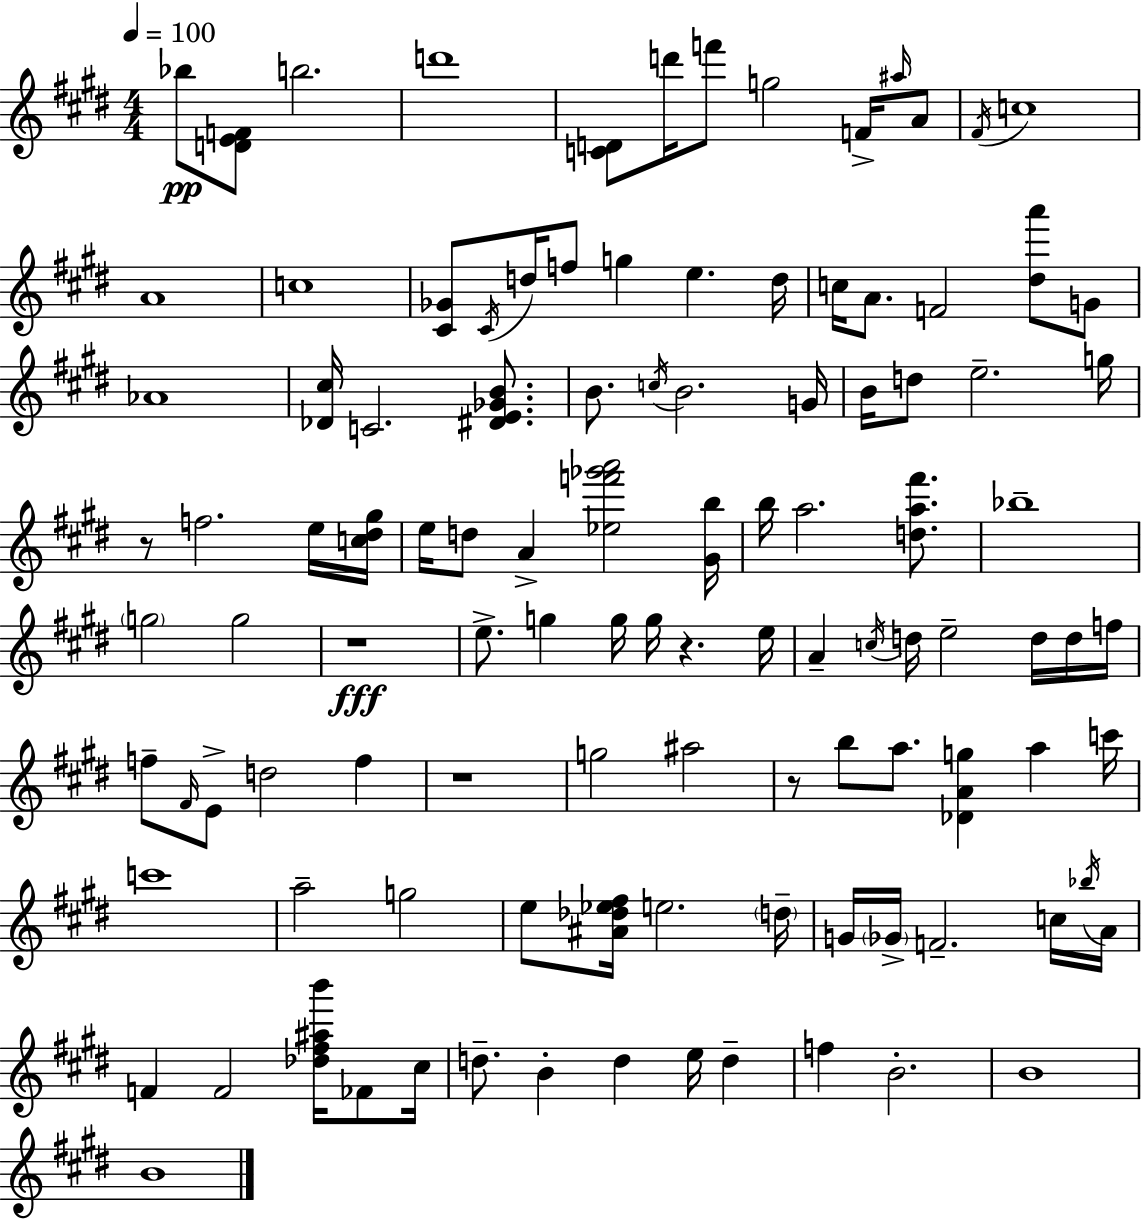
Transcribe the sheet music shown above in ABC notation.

X:1
T:
M:4/4
L:1/8
Q:1/4=100
K:E
!pp!_b [=DE=F] =b6 | =d'8 | [=C=D] =d'/2 =f' =g4 !accent!=F/2 {^a/2} =A | {/F/2} =c8 |
A8 | =c8 | [C_G] {/C/2} =d/2 =f =g2 e3 =d/2 | =c/2 A3/2 =F4 [da'] =G |
_A8 | [_Dc]/2 =C6 [^DE_GB]3/2 | B3/2 {/=c/2} B6 =G/2 | B/2 =d !tenuto!e6 =g/2 |
z =f6 e/2 [=cdg]/2 | e/2 =d !accent!A2 [_e=f'_g'a']4 [^Gb]/2 | b/2 a6 [=daf']3/2 | !tenuto!_b8 |
=g4 =g4 | !fff!z8 | !accent!e3/2 =g2 =g/2 =g/2 z3 e/2 | !tenuto!A2 {/=c/2} =d/2 !tenuto!e4 =d/2 =d/2 =f/2 |
!tenuto!=f {^F/2} !accent!E =d4 =f2 | z8 | =g4 ^a4 | z b a3/2 [_DA=g]2 a2 =c'/2 |
=c'8 | !tenuto!a4 =g4 | e [^A_d_ef]/2 =e6 !tenuto!=d/2 | =G/2 !accent!_G/2 !tenuto!=F6 =c/2 {/_b/2} A/2 |
=F2 =F4 [_d^f^ab']/2 _F c/2 | !tenuto!=d3/2 .B2 =d2 e/2 !tenuto!=d2 | =f2 .B6 | B8 |
B8 |]